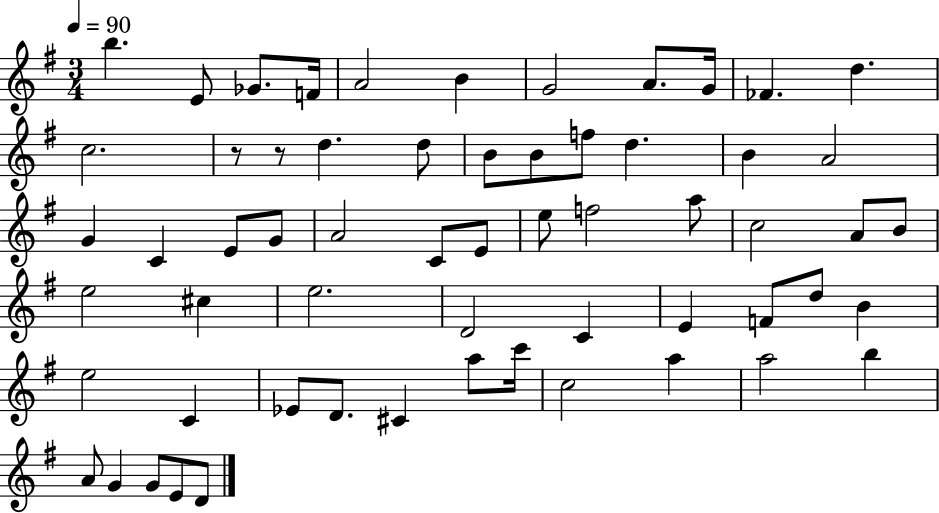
X:1
T:
M:3/4
L:1/8
Q:1/4=90
K:G
b3 E _G3/2 =F/2 | A4 B2 | G4 A3/2 G/2 | _F3 d3 |
c6 | z z d3 d | B B =f d3 | B2 A4 |
G2 C2 E G | A4 C E | e =f4 a | c4 A B |
e4 ^c2 | e6 | D4 C2 | E2 =F d B2 |
e4 C2 | _E D3/2 ^C2 a =c'/2 | c4 a2 | a4 b2 |
A G2 G E D |]